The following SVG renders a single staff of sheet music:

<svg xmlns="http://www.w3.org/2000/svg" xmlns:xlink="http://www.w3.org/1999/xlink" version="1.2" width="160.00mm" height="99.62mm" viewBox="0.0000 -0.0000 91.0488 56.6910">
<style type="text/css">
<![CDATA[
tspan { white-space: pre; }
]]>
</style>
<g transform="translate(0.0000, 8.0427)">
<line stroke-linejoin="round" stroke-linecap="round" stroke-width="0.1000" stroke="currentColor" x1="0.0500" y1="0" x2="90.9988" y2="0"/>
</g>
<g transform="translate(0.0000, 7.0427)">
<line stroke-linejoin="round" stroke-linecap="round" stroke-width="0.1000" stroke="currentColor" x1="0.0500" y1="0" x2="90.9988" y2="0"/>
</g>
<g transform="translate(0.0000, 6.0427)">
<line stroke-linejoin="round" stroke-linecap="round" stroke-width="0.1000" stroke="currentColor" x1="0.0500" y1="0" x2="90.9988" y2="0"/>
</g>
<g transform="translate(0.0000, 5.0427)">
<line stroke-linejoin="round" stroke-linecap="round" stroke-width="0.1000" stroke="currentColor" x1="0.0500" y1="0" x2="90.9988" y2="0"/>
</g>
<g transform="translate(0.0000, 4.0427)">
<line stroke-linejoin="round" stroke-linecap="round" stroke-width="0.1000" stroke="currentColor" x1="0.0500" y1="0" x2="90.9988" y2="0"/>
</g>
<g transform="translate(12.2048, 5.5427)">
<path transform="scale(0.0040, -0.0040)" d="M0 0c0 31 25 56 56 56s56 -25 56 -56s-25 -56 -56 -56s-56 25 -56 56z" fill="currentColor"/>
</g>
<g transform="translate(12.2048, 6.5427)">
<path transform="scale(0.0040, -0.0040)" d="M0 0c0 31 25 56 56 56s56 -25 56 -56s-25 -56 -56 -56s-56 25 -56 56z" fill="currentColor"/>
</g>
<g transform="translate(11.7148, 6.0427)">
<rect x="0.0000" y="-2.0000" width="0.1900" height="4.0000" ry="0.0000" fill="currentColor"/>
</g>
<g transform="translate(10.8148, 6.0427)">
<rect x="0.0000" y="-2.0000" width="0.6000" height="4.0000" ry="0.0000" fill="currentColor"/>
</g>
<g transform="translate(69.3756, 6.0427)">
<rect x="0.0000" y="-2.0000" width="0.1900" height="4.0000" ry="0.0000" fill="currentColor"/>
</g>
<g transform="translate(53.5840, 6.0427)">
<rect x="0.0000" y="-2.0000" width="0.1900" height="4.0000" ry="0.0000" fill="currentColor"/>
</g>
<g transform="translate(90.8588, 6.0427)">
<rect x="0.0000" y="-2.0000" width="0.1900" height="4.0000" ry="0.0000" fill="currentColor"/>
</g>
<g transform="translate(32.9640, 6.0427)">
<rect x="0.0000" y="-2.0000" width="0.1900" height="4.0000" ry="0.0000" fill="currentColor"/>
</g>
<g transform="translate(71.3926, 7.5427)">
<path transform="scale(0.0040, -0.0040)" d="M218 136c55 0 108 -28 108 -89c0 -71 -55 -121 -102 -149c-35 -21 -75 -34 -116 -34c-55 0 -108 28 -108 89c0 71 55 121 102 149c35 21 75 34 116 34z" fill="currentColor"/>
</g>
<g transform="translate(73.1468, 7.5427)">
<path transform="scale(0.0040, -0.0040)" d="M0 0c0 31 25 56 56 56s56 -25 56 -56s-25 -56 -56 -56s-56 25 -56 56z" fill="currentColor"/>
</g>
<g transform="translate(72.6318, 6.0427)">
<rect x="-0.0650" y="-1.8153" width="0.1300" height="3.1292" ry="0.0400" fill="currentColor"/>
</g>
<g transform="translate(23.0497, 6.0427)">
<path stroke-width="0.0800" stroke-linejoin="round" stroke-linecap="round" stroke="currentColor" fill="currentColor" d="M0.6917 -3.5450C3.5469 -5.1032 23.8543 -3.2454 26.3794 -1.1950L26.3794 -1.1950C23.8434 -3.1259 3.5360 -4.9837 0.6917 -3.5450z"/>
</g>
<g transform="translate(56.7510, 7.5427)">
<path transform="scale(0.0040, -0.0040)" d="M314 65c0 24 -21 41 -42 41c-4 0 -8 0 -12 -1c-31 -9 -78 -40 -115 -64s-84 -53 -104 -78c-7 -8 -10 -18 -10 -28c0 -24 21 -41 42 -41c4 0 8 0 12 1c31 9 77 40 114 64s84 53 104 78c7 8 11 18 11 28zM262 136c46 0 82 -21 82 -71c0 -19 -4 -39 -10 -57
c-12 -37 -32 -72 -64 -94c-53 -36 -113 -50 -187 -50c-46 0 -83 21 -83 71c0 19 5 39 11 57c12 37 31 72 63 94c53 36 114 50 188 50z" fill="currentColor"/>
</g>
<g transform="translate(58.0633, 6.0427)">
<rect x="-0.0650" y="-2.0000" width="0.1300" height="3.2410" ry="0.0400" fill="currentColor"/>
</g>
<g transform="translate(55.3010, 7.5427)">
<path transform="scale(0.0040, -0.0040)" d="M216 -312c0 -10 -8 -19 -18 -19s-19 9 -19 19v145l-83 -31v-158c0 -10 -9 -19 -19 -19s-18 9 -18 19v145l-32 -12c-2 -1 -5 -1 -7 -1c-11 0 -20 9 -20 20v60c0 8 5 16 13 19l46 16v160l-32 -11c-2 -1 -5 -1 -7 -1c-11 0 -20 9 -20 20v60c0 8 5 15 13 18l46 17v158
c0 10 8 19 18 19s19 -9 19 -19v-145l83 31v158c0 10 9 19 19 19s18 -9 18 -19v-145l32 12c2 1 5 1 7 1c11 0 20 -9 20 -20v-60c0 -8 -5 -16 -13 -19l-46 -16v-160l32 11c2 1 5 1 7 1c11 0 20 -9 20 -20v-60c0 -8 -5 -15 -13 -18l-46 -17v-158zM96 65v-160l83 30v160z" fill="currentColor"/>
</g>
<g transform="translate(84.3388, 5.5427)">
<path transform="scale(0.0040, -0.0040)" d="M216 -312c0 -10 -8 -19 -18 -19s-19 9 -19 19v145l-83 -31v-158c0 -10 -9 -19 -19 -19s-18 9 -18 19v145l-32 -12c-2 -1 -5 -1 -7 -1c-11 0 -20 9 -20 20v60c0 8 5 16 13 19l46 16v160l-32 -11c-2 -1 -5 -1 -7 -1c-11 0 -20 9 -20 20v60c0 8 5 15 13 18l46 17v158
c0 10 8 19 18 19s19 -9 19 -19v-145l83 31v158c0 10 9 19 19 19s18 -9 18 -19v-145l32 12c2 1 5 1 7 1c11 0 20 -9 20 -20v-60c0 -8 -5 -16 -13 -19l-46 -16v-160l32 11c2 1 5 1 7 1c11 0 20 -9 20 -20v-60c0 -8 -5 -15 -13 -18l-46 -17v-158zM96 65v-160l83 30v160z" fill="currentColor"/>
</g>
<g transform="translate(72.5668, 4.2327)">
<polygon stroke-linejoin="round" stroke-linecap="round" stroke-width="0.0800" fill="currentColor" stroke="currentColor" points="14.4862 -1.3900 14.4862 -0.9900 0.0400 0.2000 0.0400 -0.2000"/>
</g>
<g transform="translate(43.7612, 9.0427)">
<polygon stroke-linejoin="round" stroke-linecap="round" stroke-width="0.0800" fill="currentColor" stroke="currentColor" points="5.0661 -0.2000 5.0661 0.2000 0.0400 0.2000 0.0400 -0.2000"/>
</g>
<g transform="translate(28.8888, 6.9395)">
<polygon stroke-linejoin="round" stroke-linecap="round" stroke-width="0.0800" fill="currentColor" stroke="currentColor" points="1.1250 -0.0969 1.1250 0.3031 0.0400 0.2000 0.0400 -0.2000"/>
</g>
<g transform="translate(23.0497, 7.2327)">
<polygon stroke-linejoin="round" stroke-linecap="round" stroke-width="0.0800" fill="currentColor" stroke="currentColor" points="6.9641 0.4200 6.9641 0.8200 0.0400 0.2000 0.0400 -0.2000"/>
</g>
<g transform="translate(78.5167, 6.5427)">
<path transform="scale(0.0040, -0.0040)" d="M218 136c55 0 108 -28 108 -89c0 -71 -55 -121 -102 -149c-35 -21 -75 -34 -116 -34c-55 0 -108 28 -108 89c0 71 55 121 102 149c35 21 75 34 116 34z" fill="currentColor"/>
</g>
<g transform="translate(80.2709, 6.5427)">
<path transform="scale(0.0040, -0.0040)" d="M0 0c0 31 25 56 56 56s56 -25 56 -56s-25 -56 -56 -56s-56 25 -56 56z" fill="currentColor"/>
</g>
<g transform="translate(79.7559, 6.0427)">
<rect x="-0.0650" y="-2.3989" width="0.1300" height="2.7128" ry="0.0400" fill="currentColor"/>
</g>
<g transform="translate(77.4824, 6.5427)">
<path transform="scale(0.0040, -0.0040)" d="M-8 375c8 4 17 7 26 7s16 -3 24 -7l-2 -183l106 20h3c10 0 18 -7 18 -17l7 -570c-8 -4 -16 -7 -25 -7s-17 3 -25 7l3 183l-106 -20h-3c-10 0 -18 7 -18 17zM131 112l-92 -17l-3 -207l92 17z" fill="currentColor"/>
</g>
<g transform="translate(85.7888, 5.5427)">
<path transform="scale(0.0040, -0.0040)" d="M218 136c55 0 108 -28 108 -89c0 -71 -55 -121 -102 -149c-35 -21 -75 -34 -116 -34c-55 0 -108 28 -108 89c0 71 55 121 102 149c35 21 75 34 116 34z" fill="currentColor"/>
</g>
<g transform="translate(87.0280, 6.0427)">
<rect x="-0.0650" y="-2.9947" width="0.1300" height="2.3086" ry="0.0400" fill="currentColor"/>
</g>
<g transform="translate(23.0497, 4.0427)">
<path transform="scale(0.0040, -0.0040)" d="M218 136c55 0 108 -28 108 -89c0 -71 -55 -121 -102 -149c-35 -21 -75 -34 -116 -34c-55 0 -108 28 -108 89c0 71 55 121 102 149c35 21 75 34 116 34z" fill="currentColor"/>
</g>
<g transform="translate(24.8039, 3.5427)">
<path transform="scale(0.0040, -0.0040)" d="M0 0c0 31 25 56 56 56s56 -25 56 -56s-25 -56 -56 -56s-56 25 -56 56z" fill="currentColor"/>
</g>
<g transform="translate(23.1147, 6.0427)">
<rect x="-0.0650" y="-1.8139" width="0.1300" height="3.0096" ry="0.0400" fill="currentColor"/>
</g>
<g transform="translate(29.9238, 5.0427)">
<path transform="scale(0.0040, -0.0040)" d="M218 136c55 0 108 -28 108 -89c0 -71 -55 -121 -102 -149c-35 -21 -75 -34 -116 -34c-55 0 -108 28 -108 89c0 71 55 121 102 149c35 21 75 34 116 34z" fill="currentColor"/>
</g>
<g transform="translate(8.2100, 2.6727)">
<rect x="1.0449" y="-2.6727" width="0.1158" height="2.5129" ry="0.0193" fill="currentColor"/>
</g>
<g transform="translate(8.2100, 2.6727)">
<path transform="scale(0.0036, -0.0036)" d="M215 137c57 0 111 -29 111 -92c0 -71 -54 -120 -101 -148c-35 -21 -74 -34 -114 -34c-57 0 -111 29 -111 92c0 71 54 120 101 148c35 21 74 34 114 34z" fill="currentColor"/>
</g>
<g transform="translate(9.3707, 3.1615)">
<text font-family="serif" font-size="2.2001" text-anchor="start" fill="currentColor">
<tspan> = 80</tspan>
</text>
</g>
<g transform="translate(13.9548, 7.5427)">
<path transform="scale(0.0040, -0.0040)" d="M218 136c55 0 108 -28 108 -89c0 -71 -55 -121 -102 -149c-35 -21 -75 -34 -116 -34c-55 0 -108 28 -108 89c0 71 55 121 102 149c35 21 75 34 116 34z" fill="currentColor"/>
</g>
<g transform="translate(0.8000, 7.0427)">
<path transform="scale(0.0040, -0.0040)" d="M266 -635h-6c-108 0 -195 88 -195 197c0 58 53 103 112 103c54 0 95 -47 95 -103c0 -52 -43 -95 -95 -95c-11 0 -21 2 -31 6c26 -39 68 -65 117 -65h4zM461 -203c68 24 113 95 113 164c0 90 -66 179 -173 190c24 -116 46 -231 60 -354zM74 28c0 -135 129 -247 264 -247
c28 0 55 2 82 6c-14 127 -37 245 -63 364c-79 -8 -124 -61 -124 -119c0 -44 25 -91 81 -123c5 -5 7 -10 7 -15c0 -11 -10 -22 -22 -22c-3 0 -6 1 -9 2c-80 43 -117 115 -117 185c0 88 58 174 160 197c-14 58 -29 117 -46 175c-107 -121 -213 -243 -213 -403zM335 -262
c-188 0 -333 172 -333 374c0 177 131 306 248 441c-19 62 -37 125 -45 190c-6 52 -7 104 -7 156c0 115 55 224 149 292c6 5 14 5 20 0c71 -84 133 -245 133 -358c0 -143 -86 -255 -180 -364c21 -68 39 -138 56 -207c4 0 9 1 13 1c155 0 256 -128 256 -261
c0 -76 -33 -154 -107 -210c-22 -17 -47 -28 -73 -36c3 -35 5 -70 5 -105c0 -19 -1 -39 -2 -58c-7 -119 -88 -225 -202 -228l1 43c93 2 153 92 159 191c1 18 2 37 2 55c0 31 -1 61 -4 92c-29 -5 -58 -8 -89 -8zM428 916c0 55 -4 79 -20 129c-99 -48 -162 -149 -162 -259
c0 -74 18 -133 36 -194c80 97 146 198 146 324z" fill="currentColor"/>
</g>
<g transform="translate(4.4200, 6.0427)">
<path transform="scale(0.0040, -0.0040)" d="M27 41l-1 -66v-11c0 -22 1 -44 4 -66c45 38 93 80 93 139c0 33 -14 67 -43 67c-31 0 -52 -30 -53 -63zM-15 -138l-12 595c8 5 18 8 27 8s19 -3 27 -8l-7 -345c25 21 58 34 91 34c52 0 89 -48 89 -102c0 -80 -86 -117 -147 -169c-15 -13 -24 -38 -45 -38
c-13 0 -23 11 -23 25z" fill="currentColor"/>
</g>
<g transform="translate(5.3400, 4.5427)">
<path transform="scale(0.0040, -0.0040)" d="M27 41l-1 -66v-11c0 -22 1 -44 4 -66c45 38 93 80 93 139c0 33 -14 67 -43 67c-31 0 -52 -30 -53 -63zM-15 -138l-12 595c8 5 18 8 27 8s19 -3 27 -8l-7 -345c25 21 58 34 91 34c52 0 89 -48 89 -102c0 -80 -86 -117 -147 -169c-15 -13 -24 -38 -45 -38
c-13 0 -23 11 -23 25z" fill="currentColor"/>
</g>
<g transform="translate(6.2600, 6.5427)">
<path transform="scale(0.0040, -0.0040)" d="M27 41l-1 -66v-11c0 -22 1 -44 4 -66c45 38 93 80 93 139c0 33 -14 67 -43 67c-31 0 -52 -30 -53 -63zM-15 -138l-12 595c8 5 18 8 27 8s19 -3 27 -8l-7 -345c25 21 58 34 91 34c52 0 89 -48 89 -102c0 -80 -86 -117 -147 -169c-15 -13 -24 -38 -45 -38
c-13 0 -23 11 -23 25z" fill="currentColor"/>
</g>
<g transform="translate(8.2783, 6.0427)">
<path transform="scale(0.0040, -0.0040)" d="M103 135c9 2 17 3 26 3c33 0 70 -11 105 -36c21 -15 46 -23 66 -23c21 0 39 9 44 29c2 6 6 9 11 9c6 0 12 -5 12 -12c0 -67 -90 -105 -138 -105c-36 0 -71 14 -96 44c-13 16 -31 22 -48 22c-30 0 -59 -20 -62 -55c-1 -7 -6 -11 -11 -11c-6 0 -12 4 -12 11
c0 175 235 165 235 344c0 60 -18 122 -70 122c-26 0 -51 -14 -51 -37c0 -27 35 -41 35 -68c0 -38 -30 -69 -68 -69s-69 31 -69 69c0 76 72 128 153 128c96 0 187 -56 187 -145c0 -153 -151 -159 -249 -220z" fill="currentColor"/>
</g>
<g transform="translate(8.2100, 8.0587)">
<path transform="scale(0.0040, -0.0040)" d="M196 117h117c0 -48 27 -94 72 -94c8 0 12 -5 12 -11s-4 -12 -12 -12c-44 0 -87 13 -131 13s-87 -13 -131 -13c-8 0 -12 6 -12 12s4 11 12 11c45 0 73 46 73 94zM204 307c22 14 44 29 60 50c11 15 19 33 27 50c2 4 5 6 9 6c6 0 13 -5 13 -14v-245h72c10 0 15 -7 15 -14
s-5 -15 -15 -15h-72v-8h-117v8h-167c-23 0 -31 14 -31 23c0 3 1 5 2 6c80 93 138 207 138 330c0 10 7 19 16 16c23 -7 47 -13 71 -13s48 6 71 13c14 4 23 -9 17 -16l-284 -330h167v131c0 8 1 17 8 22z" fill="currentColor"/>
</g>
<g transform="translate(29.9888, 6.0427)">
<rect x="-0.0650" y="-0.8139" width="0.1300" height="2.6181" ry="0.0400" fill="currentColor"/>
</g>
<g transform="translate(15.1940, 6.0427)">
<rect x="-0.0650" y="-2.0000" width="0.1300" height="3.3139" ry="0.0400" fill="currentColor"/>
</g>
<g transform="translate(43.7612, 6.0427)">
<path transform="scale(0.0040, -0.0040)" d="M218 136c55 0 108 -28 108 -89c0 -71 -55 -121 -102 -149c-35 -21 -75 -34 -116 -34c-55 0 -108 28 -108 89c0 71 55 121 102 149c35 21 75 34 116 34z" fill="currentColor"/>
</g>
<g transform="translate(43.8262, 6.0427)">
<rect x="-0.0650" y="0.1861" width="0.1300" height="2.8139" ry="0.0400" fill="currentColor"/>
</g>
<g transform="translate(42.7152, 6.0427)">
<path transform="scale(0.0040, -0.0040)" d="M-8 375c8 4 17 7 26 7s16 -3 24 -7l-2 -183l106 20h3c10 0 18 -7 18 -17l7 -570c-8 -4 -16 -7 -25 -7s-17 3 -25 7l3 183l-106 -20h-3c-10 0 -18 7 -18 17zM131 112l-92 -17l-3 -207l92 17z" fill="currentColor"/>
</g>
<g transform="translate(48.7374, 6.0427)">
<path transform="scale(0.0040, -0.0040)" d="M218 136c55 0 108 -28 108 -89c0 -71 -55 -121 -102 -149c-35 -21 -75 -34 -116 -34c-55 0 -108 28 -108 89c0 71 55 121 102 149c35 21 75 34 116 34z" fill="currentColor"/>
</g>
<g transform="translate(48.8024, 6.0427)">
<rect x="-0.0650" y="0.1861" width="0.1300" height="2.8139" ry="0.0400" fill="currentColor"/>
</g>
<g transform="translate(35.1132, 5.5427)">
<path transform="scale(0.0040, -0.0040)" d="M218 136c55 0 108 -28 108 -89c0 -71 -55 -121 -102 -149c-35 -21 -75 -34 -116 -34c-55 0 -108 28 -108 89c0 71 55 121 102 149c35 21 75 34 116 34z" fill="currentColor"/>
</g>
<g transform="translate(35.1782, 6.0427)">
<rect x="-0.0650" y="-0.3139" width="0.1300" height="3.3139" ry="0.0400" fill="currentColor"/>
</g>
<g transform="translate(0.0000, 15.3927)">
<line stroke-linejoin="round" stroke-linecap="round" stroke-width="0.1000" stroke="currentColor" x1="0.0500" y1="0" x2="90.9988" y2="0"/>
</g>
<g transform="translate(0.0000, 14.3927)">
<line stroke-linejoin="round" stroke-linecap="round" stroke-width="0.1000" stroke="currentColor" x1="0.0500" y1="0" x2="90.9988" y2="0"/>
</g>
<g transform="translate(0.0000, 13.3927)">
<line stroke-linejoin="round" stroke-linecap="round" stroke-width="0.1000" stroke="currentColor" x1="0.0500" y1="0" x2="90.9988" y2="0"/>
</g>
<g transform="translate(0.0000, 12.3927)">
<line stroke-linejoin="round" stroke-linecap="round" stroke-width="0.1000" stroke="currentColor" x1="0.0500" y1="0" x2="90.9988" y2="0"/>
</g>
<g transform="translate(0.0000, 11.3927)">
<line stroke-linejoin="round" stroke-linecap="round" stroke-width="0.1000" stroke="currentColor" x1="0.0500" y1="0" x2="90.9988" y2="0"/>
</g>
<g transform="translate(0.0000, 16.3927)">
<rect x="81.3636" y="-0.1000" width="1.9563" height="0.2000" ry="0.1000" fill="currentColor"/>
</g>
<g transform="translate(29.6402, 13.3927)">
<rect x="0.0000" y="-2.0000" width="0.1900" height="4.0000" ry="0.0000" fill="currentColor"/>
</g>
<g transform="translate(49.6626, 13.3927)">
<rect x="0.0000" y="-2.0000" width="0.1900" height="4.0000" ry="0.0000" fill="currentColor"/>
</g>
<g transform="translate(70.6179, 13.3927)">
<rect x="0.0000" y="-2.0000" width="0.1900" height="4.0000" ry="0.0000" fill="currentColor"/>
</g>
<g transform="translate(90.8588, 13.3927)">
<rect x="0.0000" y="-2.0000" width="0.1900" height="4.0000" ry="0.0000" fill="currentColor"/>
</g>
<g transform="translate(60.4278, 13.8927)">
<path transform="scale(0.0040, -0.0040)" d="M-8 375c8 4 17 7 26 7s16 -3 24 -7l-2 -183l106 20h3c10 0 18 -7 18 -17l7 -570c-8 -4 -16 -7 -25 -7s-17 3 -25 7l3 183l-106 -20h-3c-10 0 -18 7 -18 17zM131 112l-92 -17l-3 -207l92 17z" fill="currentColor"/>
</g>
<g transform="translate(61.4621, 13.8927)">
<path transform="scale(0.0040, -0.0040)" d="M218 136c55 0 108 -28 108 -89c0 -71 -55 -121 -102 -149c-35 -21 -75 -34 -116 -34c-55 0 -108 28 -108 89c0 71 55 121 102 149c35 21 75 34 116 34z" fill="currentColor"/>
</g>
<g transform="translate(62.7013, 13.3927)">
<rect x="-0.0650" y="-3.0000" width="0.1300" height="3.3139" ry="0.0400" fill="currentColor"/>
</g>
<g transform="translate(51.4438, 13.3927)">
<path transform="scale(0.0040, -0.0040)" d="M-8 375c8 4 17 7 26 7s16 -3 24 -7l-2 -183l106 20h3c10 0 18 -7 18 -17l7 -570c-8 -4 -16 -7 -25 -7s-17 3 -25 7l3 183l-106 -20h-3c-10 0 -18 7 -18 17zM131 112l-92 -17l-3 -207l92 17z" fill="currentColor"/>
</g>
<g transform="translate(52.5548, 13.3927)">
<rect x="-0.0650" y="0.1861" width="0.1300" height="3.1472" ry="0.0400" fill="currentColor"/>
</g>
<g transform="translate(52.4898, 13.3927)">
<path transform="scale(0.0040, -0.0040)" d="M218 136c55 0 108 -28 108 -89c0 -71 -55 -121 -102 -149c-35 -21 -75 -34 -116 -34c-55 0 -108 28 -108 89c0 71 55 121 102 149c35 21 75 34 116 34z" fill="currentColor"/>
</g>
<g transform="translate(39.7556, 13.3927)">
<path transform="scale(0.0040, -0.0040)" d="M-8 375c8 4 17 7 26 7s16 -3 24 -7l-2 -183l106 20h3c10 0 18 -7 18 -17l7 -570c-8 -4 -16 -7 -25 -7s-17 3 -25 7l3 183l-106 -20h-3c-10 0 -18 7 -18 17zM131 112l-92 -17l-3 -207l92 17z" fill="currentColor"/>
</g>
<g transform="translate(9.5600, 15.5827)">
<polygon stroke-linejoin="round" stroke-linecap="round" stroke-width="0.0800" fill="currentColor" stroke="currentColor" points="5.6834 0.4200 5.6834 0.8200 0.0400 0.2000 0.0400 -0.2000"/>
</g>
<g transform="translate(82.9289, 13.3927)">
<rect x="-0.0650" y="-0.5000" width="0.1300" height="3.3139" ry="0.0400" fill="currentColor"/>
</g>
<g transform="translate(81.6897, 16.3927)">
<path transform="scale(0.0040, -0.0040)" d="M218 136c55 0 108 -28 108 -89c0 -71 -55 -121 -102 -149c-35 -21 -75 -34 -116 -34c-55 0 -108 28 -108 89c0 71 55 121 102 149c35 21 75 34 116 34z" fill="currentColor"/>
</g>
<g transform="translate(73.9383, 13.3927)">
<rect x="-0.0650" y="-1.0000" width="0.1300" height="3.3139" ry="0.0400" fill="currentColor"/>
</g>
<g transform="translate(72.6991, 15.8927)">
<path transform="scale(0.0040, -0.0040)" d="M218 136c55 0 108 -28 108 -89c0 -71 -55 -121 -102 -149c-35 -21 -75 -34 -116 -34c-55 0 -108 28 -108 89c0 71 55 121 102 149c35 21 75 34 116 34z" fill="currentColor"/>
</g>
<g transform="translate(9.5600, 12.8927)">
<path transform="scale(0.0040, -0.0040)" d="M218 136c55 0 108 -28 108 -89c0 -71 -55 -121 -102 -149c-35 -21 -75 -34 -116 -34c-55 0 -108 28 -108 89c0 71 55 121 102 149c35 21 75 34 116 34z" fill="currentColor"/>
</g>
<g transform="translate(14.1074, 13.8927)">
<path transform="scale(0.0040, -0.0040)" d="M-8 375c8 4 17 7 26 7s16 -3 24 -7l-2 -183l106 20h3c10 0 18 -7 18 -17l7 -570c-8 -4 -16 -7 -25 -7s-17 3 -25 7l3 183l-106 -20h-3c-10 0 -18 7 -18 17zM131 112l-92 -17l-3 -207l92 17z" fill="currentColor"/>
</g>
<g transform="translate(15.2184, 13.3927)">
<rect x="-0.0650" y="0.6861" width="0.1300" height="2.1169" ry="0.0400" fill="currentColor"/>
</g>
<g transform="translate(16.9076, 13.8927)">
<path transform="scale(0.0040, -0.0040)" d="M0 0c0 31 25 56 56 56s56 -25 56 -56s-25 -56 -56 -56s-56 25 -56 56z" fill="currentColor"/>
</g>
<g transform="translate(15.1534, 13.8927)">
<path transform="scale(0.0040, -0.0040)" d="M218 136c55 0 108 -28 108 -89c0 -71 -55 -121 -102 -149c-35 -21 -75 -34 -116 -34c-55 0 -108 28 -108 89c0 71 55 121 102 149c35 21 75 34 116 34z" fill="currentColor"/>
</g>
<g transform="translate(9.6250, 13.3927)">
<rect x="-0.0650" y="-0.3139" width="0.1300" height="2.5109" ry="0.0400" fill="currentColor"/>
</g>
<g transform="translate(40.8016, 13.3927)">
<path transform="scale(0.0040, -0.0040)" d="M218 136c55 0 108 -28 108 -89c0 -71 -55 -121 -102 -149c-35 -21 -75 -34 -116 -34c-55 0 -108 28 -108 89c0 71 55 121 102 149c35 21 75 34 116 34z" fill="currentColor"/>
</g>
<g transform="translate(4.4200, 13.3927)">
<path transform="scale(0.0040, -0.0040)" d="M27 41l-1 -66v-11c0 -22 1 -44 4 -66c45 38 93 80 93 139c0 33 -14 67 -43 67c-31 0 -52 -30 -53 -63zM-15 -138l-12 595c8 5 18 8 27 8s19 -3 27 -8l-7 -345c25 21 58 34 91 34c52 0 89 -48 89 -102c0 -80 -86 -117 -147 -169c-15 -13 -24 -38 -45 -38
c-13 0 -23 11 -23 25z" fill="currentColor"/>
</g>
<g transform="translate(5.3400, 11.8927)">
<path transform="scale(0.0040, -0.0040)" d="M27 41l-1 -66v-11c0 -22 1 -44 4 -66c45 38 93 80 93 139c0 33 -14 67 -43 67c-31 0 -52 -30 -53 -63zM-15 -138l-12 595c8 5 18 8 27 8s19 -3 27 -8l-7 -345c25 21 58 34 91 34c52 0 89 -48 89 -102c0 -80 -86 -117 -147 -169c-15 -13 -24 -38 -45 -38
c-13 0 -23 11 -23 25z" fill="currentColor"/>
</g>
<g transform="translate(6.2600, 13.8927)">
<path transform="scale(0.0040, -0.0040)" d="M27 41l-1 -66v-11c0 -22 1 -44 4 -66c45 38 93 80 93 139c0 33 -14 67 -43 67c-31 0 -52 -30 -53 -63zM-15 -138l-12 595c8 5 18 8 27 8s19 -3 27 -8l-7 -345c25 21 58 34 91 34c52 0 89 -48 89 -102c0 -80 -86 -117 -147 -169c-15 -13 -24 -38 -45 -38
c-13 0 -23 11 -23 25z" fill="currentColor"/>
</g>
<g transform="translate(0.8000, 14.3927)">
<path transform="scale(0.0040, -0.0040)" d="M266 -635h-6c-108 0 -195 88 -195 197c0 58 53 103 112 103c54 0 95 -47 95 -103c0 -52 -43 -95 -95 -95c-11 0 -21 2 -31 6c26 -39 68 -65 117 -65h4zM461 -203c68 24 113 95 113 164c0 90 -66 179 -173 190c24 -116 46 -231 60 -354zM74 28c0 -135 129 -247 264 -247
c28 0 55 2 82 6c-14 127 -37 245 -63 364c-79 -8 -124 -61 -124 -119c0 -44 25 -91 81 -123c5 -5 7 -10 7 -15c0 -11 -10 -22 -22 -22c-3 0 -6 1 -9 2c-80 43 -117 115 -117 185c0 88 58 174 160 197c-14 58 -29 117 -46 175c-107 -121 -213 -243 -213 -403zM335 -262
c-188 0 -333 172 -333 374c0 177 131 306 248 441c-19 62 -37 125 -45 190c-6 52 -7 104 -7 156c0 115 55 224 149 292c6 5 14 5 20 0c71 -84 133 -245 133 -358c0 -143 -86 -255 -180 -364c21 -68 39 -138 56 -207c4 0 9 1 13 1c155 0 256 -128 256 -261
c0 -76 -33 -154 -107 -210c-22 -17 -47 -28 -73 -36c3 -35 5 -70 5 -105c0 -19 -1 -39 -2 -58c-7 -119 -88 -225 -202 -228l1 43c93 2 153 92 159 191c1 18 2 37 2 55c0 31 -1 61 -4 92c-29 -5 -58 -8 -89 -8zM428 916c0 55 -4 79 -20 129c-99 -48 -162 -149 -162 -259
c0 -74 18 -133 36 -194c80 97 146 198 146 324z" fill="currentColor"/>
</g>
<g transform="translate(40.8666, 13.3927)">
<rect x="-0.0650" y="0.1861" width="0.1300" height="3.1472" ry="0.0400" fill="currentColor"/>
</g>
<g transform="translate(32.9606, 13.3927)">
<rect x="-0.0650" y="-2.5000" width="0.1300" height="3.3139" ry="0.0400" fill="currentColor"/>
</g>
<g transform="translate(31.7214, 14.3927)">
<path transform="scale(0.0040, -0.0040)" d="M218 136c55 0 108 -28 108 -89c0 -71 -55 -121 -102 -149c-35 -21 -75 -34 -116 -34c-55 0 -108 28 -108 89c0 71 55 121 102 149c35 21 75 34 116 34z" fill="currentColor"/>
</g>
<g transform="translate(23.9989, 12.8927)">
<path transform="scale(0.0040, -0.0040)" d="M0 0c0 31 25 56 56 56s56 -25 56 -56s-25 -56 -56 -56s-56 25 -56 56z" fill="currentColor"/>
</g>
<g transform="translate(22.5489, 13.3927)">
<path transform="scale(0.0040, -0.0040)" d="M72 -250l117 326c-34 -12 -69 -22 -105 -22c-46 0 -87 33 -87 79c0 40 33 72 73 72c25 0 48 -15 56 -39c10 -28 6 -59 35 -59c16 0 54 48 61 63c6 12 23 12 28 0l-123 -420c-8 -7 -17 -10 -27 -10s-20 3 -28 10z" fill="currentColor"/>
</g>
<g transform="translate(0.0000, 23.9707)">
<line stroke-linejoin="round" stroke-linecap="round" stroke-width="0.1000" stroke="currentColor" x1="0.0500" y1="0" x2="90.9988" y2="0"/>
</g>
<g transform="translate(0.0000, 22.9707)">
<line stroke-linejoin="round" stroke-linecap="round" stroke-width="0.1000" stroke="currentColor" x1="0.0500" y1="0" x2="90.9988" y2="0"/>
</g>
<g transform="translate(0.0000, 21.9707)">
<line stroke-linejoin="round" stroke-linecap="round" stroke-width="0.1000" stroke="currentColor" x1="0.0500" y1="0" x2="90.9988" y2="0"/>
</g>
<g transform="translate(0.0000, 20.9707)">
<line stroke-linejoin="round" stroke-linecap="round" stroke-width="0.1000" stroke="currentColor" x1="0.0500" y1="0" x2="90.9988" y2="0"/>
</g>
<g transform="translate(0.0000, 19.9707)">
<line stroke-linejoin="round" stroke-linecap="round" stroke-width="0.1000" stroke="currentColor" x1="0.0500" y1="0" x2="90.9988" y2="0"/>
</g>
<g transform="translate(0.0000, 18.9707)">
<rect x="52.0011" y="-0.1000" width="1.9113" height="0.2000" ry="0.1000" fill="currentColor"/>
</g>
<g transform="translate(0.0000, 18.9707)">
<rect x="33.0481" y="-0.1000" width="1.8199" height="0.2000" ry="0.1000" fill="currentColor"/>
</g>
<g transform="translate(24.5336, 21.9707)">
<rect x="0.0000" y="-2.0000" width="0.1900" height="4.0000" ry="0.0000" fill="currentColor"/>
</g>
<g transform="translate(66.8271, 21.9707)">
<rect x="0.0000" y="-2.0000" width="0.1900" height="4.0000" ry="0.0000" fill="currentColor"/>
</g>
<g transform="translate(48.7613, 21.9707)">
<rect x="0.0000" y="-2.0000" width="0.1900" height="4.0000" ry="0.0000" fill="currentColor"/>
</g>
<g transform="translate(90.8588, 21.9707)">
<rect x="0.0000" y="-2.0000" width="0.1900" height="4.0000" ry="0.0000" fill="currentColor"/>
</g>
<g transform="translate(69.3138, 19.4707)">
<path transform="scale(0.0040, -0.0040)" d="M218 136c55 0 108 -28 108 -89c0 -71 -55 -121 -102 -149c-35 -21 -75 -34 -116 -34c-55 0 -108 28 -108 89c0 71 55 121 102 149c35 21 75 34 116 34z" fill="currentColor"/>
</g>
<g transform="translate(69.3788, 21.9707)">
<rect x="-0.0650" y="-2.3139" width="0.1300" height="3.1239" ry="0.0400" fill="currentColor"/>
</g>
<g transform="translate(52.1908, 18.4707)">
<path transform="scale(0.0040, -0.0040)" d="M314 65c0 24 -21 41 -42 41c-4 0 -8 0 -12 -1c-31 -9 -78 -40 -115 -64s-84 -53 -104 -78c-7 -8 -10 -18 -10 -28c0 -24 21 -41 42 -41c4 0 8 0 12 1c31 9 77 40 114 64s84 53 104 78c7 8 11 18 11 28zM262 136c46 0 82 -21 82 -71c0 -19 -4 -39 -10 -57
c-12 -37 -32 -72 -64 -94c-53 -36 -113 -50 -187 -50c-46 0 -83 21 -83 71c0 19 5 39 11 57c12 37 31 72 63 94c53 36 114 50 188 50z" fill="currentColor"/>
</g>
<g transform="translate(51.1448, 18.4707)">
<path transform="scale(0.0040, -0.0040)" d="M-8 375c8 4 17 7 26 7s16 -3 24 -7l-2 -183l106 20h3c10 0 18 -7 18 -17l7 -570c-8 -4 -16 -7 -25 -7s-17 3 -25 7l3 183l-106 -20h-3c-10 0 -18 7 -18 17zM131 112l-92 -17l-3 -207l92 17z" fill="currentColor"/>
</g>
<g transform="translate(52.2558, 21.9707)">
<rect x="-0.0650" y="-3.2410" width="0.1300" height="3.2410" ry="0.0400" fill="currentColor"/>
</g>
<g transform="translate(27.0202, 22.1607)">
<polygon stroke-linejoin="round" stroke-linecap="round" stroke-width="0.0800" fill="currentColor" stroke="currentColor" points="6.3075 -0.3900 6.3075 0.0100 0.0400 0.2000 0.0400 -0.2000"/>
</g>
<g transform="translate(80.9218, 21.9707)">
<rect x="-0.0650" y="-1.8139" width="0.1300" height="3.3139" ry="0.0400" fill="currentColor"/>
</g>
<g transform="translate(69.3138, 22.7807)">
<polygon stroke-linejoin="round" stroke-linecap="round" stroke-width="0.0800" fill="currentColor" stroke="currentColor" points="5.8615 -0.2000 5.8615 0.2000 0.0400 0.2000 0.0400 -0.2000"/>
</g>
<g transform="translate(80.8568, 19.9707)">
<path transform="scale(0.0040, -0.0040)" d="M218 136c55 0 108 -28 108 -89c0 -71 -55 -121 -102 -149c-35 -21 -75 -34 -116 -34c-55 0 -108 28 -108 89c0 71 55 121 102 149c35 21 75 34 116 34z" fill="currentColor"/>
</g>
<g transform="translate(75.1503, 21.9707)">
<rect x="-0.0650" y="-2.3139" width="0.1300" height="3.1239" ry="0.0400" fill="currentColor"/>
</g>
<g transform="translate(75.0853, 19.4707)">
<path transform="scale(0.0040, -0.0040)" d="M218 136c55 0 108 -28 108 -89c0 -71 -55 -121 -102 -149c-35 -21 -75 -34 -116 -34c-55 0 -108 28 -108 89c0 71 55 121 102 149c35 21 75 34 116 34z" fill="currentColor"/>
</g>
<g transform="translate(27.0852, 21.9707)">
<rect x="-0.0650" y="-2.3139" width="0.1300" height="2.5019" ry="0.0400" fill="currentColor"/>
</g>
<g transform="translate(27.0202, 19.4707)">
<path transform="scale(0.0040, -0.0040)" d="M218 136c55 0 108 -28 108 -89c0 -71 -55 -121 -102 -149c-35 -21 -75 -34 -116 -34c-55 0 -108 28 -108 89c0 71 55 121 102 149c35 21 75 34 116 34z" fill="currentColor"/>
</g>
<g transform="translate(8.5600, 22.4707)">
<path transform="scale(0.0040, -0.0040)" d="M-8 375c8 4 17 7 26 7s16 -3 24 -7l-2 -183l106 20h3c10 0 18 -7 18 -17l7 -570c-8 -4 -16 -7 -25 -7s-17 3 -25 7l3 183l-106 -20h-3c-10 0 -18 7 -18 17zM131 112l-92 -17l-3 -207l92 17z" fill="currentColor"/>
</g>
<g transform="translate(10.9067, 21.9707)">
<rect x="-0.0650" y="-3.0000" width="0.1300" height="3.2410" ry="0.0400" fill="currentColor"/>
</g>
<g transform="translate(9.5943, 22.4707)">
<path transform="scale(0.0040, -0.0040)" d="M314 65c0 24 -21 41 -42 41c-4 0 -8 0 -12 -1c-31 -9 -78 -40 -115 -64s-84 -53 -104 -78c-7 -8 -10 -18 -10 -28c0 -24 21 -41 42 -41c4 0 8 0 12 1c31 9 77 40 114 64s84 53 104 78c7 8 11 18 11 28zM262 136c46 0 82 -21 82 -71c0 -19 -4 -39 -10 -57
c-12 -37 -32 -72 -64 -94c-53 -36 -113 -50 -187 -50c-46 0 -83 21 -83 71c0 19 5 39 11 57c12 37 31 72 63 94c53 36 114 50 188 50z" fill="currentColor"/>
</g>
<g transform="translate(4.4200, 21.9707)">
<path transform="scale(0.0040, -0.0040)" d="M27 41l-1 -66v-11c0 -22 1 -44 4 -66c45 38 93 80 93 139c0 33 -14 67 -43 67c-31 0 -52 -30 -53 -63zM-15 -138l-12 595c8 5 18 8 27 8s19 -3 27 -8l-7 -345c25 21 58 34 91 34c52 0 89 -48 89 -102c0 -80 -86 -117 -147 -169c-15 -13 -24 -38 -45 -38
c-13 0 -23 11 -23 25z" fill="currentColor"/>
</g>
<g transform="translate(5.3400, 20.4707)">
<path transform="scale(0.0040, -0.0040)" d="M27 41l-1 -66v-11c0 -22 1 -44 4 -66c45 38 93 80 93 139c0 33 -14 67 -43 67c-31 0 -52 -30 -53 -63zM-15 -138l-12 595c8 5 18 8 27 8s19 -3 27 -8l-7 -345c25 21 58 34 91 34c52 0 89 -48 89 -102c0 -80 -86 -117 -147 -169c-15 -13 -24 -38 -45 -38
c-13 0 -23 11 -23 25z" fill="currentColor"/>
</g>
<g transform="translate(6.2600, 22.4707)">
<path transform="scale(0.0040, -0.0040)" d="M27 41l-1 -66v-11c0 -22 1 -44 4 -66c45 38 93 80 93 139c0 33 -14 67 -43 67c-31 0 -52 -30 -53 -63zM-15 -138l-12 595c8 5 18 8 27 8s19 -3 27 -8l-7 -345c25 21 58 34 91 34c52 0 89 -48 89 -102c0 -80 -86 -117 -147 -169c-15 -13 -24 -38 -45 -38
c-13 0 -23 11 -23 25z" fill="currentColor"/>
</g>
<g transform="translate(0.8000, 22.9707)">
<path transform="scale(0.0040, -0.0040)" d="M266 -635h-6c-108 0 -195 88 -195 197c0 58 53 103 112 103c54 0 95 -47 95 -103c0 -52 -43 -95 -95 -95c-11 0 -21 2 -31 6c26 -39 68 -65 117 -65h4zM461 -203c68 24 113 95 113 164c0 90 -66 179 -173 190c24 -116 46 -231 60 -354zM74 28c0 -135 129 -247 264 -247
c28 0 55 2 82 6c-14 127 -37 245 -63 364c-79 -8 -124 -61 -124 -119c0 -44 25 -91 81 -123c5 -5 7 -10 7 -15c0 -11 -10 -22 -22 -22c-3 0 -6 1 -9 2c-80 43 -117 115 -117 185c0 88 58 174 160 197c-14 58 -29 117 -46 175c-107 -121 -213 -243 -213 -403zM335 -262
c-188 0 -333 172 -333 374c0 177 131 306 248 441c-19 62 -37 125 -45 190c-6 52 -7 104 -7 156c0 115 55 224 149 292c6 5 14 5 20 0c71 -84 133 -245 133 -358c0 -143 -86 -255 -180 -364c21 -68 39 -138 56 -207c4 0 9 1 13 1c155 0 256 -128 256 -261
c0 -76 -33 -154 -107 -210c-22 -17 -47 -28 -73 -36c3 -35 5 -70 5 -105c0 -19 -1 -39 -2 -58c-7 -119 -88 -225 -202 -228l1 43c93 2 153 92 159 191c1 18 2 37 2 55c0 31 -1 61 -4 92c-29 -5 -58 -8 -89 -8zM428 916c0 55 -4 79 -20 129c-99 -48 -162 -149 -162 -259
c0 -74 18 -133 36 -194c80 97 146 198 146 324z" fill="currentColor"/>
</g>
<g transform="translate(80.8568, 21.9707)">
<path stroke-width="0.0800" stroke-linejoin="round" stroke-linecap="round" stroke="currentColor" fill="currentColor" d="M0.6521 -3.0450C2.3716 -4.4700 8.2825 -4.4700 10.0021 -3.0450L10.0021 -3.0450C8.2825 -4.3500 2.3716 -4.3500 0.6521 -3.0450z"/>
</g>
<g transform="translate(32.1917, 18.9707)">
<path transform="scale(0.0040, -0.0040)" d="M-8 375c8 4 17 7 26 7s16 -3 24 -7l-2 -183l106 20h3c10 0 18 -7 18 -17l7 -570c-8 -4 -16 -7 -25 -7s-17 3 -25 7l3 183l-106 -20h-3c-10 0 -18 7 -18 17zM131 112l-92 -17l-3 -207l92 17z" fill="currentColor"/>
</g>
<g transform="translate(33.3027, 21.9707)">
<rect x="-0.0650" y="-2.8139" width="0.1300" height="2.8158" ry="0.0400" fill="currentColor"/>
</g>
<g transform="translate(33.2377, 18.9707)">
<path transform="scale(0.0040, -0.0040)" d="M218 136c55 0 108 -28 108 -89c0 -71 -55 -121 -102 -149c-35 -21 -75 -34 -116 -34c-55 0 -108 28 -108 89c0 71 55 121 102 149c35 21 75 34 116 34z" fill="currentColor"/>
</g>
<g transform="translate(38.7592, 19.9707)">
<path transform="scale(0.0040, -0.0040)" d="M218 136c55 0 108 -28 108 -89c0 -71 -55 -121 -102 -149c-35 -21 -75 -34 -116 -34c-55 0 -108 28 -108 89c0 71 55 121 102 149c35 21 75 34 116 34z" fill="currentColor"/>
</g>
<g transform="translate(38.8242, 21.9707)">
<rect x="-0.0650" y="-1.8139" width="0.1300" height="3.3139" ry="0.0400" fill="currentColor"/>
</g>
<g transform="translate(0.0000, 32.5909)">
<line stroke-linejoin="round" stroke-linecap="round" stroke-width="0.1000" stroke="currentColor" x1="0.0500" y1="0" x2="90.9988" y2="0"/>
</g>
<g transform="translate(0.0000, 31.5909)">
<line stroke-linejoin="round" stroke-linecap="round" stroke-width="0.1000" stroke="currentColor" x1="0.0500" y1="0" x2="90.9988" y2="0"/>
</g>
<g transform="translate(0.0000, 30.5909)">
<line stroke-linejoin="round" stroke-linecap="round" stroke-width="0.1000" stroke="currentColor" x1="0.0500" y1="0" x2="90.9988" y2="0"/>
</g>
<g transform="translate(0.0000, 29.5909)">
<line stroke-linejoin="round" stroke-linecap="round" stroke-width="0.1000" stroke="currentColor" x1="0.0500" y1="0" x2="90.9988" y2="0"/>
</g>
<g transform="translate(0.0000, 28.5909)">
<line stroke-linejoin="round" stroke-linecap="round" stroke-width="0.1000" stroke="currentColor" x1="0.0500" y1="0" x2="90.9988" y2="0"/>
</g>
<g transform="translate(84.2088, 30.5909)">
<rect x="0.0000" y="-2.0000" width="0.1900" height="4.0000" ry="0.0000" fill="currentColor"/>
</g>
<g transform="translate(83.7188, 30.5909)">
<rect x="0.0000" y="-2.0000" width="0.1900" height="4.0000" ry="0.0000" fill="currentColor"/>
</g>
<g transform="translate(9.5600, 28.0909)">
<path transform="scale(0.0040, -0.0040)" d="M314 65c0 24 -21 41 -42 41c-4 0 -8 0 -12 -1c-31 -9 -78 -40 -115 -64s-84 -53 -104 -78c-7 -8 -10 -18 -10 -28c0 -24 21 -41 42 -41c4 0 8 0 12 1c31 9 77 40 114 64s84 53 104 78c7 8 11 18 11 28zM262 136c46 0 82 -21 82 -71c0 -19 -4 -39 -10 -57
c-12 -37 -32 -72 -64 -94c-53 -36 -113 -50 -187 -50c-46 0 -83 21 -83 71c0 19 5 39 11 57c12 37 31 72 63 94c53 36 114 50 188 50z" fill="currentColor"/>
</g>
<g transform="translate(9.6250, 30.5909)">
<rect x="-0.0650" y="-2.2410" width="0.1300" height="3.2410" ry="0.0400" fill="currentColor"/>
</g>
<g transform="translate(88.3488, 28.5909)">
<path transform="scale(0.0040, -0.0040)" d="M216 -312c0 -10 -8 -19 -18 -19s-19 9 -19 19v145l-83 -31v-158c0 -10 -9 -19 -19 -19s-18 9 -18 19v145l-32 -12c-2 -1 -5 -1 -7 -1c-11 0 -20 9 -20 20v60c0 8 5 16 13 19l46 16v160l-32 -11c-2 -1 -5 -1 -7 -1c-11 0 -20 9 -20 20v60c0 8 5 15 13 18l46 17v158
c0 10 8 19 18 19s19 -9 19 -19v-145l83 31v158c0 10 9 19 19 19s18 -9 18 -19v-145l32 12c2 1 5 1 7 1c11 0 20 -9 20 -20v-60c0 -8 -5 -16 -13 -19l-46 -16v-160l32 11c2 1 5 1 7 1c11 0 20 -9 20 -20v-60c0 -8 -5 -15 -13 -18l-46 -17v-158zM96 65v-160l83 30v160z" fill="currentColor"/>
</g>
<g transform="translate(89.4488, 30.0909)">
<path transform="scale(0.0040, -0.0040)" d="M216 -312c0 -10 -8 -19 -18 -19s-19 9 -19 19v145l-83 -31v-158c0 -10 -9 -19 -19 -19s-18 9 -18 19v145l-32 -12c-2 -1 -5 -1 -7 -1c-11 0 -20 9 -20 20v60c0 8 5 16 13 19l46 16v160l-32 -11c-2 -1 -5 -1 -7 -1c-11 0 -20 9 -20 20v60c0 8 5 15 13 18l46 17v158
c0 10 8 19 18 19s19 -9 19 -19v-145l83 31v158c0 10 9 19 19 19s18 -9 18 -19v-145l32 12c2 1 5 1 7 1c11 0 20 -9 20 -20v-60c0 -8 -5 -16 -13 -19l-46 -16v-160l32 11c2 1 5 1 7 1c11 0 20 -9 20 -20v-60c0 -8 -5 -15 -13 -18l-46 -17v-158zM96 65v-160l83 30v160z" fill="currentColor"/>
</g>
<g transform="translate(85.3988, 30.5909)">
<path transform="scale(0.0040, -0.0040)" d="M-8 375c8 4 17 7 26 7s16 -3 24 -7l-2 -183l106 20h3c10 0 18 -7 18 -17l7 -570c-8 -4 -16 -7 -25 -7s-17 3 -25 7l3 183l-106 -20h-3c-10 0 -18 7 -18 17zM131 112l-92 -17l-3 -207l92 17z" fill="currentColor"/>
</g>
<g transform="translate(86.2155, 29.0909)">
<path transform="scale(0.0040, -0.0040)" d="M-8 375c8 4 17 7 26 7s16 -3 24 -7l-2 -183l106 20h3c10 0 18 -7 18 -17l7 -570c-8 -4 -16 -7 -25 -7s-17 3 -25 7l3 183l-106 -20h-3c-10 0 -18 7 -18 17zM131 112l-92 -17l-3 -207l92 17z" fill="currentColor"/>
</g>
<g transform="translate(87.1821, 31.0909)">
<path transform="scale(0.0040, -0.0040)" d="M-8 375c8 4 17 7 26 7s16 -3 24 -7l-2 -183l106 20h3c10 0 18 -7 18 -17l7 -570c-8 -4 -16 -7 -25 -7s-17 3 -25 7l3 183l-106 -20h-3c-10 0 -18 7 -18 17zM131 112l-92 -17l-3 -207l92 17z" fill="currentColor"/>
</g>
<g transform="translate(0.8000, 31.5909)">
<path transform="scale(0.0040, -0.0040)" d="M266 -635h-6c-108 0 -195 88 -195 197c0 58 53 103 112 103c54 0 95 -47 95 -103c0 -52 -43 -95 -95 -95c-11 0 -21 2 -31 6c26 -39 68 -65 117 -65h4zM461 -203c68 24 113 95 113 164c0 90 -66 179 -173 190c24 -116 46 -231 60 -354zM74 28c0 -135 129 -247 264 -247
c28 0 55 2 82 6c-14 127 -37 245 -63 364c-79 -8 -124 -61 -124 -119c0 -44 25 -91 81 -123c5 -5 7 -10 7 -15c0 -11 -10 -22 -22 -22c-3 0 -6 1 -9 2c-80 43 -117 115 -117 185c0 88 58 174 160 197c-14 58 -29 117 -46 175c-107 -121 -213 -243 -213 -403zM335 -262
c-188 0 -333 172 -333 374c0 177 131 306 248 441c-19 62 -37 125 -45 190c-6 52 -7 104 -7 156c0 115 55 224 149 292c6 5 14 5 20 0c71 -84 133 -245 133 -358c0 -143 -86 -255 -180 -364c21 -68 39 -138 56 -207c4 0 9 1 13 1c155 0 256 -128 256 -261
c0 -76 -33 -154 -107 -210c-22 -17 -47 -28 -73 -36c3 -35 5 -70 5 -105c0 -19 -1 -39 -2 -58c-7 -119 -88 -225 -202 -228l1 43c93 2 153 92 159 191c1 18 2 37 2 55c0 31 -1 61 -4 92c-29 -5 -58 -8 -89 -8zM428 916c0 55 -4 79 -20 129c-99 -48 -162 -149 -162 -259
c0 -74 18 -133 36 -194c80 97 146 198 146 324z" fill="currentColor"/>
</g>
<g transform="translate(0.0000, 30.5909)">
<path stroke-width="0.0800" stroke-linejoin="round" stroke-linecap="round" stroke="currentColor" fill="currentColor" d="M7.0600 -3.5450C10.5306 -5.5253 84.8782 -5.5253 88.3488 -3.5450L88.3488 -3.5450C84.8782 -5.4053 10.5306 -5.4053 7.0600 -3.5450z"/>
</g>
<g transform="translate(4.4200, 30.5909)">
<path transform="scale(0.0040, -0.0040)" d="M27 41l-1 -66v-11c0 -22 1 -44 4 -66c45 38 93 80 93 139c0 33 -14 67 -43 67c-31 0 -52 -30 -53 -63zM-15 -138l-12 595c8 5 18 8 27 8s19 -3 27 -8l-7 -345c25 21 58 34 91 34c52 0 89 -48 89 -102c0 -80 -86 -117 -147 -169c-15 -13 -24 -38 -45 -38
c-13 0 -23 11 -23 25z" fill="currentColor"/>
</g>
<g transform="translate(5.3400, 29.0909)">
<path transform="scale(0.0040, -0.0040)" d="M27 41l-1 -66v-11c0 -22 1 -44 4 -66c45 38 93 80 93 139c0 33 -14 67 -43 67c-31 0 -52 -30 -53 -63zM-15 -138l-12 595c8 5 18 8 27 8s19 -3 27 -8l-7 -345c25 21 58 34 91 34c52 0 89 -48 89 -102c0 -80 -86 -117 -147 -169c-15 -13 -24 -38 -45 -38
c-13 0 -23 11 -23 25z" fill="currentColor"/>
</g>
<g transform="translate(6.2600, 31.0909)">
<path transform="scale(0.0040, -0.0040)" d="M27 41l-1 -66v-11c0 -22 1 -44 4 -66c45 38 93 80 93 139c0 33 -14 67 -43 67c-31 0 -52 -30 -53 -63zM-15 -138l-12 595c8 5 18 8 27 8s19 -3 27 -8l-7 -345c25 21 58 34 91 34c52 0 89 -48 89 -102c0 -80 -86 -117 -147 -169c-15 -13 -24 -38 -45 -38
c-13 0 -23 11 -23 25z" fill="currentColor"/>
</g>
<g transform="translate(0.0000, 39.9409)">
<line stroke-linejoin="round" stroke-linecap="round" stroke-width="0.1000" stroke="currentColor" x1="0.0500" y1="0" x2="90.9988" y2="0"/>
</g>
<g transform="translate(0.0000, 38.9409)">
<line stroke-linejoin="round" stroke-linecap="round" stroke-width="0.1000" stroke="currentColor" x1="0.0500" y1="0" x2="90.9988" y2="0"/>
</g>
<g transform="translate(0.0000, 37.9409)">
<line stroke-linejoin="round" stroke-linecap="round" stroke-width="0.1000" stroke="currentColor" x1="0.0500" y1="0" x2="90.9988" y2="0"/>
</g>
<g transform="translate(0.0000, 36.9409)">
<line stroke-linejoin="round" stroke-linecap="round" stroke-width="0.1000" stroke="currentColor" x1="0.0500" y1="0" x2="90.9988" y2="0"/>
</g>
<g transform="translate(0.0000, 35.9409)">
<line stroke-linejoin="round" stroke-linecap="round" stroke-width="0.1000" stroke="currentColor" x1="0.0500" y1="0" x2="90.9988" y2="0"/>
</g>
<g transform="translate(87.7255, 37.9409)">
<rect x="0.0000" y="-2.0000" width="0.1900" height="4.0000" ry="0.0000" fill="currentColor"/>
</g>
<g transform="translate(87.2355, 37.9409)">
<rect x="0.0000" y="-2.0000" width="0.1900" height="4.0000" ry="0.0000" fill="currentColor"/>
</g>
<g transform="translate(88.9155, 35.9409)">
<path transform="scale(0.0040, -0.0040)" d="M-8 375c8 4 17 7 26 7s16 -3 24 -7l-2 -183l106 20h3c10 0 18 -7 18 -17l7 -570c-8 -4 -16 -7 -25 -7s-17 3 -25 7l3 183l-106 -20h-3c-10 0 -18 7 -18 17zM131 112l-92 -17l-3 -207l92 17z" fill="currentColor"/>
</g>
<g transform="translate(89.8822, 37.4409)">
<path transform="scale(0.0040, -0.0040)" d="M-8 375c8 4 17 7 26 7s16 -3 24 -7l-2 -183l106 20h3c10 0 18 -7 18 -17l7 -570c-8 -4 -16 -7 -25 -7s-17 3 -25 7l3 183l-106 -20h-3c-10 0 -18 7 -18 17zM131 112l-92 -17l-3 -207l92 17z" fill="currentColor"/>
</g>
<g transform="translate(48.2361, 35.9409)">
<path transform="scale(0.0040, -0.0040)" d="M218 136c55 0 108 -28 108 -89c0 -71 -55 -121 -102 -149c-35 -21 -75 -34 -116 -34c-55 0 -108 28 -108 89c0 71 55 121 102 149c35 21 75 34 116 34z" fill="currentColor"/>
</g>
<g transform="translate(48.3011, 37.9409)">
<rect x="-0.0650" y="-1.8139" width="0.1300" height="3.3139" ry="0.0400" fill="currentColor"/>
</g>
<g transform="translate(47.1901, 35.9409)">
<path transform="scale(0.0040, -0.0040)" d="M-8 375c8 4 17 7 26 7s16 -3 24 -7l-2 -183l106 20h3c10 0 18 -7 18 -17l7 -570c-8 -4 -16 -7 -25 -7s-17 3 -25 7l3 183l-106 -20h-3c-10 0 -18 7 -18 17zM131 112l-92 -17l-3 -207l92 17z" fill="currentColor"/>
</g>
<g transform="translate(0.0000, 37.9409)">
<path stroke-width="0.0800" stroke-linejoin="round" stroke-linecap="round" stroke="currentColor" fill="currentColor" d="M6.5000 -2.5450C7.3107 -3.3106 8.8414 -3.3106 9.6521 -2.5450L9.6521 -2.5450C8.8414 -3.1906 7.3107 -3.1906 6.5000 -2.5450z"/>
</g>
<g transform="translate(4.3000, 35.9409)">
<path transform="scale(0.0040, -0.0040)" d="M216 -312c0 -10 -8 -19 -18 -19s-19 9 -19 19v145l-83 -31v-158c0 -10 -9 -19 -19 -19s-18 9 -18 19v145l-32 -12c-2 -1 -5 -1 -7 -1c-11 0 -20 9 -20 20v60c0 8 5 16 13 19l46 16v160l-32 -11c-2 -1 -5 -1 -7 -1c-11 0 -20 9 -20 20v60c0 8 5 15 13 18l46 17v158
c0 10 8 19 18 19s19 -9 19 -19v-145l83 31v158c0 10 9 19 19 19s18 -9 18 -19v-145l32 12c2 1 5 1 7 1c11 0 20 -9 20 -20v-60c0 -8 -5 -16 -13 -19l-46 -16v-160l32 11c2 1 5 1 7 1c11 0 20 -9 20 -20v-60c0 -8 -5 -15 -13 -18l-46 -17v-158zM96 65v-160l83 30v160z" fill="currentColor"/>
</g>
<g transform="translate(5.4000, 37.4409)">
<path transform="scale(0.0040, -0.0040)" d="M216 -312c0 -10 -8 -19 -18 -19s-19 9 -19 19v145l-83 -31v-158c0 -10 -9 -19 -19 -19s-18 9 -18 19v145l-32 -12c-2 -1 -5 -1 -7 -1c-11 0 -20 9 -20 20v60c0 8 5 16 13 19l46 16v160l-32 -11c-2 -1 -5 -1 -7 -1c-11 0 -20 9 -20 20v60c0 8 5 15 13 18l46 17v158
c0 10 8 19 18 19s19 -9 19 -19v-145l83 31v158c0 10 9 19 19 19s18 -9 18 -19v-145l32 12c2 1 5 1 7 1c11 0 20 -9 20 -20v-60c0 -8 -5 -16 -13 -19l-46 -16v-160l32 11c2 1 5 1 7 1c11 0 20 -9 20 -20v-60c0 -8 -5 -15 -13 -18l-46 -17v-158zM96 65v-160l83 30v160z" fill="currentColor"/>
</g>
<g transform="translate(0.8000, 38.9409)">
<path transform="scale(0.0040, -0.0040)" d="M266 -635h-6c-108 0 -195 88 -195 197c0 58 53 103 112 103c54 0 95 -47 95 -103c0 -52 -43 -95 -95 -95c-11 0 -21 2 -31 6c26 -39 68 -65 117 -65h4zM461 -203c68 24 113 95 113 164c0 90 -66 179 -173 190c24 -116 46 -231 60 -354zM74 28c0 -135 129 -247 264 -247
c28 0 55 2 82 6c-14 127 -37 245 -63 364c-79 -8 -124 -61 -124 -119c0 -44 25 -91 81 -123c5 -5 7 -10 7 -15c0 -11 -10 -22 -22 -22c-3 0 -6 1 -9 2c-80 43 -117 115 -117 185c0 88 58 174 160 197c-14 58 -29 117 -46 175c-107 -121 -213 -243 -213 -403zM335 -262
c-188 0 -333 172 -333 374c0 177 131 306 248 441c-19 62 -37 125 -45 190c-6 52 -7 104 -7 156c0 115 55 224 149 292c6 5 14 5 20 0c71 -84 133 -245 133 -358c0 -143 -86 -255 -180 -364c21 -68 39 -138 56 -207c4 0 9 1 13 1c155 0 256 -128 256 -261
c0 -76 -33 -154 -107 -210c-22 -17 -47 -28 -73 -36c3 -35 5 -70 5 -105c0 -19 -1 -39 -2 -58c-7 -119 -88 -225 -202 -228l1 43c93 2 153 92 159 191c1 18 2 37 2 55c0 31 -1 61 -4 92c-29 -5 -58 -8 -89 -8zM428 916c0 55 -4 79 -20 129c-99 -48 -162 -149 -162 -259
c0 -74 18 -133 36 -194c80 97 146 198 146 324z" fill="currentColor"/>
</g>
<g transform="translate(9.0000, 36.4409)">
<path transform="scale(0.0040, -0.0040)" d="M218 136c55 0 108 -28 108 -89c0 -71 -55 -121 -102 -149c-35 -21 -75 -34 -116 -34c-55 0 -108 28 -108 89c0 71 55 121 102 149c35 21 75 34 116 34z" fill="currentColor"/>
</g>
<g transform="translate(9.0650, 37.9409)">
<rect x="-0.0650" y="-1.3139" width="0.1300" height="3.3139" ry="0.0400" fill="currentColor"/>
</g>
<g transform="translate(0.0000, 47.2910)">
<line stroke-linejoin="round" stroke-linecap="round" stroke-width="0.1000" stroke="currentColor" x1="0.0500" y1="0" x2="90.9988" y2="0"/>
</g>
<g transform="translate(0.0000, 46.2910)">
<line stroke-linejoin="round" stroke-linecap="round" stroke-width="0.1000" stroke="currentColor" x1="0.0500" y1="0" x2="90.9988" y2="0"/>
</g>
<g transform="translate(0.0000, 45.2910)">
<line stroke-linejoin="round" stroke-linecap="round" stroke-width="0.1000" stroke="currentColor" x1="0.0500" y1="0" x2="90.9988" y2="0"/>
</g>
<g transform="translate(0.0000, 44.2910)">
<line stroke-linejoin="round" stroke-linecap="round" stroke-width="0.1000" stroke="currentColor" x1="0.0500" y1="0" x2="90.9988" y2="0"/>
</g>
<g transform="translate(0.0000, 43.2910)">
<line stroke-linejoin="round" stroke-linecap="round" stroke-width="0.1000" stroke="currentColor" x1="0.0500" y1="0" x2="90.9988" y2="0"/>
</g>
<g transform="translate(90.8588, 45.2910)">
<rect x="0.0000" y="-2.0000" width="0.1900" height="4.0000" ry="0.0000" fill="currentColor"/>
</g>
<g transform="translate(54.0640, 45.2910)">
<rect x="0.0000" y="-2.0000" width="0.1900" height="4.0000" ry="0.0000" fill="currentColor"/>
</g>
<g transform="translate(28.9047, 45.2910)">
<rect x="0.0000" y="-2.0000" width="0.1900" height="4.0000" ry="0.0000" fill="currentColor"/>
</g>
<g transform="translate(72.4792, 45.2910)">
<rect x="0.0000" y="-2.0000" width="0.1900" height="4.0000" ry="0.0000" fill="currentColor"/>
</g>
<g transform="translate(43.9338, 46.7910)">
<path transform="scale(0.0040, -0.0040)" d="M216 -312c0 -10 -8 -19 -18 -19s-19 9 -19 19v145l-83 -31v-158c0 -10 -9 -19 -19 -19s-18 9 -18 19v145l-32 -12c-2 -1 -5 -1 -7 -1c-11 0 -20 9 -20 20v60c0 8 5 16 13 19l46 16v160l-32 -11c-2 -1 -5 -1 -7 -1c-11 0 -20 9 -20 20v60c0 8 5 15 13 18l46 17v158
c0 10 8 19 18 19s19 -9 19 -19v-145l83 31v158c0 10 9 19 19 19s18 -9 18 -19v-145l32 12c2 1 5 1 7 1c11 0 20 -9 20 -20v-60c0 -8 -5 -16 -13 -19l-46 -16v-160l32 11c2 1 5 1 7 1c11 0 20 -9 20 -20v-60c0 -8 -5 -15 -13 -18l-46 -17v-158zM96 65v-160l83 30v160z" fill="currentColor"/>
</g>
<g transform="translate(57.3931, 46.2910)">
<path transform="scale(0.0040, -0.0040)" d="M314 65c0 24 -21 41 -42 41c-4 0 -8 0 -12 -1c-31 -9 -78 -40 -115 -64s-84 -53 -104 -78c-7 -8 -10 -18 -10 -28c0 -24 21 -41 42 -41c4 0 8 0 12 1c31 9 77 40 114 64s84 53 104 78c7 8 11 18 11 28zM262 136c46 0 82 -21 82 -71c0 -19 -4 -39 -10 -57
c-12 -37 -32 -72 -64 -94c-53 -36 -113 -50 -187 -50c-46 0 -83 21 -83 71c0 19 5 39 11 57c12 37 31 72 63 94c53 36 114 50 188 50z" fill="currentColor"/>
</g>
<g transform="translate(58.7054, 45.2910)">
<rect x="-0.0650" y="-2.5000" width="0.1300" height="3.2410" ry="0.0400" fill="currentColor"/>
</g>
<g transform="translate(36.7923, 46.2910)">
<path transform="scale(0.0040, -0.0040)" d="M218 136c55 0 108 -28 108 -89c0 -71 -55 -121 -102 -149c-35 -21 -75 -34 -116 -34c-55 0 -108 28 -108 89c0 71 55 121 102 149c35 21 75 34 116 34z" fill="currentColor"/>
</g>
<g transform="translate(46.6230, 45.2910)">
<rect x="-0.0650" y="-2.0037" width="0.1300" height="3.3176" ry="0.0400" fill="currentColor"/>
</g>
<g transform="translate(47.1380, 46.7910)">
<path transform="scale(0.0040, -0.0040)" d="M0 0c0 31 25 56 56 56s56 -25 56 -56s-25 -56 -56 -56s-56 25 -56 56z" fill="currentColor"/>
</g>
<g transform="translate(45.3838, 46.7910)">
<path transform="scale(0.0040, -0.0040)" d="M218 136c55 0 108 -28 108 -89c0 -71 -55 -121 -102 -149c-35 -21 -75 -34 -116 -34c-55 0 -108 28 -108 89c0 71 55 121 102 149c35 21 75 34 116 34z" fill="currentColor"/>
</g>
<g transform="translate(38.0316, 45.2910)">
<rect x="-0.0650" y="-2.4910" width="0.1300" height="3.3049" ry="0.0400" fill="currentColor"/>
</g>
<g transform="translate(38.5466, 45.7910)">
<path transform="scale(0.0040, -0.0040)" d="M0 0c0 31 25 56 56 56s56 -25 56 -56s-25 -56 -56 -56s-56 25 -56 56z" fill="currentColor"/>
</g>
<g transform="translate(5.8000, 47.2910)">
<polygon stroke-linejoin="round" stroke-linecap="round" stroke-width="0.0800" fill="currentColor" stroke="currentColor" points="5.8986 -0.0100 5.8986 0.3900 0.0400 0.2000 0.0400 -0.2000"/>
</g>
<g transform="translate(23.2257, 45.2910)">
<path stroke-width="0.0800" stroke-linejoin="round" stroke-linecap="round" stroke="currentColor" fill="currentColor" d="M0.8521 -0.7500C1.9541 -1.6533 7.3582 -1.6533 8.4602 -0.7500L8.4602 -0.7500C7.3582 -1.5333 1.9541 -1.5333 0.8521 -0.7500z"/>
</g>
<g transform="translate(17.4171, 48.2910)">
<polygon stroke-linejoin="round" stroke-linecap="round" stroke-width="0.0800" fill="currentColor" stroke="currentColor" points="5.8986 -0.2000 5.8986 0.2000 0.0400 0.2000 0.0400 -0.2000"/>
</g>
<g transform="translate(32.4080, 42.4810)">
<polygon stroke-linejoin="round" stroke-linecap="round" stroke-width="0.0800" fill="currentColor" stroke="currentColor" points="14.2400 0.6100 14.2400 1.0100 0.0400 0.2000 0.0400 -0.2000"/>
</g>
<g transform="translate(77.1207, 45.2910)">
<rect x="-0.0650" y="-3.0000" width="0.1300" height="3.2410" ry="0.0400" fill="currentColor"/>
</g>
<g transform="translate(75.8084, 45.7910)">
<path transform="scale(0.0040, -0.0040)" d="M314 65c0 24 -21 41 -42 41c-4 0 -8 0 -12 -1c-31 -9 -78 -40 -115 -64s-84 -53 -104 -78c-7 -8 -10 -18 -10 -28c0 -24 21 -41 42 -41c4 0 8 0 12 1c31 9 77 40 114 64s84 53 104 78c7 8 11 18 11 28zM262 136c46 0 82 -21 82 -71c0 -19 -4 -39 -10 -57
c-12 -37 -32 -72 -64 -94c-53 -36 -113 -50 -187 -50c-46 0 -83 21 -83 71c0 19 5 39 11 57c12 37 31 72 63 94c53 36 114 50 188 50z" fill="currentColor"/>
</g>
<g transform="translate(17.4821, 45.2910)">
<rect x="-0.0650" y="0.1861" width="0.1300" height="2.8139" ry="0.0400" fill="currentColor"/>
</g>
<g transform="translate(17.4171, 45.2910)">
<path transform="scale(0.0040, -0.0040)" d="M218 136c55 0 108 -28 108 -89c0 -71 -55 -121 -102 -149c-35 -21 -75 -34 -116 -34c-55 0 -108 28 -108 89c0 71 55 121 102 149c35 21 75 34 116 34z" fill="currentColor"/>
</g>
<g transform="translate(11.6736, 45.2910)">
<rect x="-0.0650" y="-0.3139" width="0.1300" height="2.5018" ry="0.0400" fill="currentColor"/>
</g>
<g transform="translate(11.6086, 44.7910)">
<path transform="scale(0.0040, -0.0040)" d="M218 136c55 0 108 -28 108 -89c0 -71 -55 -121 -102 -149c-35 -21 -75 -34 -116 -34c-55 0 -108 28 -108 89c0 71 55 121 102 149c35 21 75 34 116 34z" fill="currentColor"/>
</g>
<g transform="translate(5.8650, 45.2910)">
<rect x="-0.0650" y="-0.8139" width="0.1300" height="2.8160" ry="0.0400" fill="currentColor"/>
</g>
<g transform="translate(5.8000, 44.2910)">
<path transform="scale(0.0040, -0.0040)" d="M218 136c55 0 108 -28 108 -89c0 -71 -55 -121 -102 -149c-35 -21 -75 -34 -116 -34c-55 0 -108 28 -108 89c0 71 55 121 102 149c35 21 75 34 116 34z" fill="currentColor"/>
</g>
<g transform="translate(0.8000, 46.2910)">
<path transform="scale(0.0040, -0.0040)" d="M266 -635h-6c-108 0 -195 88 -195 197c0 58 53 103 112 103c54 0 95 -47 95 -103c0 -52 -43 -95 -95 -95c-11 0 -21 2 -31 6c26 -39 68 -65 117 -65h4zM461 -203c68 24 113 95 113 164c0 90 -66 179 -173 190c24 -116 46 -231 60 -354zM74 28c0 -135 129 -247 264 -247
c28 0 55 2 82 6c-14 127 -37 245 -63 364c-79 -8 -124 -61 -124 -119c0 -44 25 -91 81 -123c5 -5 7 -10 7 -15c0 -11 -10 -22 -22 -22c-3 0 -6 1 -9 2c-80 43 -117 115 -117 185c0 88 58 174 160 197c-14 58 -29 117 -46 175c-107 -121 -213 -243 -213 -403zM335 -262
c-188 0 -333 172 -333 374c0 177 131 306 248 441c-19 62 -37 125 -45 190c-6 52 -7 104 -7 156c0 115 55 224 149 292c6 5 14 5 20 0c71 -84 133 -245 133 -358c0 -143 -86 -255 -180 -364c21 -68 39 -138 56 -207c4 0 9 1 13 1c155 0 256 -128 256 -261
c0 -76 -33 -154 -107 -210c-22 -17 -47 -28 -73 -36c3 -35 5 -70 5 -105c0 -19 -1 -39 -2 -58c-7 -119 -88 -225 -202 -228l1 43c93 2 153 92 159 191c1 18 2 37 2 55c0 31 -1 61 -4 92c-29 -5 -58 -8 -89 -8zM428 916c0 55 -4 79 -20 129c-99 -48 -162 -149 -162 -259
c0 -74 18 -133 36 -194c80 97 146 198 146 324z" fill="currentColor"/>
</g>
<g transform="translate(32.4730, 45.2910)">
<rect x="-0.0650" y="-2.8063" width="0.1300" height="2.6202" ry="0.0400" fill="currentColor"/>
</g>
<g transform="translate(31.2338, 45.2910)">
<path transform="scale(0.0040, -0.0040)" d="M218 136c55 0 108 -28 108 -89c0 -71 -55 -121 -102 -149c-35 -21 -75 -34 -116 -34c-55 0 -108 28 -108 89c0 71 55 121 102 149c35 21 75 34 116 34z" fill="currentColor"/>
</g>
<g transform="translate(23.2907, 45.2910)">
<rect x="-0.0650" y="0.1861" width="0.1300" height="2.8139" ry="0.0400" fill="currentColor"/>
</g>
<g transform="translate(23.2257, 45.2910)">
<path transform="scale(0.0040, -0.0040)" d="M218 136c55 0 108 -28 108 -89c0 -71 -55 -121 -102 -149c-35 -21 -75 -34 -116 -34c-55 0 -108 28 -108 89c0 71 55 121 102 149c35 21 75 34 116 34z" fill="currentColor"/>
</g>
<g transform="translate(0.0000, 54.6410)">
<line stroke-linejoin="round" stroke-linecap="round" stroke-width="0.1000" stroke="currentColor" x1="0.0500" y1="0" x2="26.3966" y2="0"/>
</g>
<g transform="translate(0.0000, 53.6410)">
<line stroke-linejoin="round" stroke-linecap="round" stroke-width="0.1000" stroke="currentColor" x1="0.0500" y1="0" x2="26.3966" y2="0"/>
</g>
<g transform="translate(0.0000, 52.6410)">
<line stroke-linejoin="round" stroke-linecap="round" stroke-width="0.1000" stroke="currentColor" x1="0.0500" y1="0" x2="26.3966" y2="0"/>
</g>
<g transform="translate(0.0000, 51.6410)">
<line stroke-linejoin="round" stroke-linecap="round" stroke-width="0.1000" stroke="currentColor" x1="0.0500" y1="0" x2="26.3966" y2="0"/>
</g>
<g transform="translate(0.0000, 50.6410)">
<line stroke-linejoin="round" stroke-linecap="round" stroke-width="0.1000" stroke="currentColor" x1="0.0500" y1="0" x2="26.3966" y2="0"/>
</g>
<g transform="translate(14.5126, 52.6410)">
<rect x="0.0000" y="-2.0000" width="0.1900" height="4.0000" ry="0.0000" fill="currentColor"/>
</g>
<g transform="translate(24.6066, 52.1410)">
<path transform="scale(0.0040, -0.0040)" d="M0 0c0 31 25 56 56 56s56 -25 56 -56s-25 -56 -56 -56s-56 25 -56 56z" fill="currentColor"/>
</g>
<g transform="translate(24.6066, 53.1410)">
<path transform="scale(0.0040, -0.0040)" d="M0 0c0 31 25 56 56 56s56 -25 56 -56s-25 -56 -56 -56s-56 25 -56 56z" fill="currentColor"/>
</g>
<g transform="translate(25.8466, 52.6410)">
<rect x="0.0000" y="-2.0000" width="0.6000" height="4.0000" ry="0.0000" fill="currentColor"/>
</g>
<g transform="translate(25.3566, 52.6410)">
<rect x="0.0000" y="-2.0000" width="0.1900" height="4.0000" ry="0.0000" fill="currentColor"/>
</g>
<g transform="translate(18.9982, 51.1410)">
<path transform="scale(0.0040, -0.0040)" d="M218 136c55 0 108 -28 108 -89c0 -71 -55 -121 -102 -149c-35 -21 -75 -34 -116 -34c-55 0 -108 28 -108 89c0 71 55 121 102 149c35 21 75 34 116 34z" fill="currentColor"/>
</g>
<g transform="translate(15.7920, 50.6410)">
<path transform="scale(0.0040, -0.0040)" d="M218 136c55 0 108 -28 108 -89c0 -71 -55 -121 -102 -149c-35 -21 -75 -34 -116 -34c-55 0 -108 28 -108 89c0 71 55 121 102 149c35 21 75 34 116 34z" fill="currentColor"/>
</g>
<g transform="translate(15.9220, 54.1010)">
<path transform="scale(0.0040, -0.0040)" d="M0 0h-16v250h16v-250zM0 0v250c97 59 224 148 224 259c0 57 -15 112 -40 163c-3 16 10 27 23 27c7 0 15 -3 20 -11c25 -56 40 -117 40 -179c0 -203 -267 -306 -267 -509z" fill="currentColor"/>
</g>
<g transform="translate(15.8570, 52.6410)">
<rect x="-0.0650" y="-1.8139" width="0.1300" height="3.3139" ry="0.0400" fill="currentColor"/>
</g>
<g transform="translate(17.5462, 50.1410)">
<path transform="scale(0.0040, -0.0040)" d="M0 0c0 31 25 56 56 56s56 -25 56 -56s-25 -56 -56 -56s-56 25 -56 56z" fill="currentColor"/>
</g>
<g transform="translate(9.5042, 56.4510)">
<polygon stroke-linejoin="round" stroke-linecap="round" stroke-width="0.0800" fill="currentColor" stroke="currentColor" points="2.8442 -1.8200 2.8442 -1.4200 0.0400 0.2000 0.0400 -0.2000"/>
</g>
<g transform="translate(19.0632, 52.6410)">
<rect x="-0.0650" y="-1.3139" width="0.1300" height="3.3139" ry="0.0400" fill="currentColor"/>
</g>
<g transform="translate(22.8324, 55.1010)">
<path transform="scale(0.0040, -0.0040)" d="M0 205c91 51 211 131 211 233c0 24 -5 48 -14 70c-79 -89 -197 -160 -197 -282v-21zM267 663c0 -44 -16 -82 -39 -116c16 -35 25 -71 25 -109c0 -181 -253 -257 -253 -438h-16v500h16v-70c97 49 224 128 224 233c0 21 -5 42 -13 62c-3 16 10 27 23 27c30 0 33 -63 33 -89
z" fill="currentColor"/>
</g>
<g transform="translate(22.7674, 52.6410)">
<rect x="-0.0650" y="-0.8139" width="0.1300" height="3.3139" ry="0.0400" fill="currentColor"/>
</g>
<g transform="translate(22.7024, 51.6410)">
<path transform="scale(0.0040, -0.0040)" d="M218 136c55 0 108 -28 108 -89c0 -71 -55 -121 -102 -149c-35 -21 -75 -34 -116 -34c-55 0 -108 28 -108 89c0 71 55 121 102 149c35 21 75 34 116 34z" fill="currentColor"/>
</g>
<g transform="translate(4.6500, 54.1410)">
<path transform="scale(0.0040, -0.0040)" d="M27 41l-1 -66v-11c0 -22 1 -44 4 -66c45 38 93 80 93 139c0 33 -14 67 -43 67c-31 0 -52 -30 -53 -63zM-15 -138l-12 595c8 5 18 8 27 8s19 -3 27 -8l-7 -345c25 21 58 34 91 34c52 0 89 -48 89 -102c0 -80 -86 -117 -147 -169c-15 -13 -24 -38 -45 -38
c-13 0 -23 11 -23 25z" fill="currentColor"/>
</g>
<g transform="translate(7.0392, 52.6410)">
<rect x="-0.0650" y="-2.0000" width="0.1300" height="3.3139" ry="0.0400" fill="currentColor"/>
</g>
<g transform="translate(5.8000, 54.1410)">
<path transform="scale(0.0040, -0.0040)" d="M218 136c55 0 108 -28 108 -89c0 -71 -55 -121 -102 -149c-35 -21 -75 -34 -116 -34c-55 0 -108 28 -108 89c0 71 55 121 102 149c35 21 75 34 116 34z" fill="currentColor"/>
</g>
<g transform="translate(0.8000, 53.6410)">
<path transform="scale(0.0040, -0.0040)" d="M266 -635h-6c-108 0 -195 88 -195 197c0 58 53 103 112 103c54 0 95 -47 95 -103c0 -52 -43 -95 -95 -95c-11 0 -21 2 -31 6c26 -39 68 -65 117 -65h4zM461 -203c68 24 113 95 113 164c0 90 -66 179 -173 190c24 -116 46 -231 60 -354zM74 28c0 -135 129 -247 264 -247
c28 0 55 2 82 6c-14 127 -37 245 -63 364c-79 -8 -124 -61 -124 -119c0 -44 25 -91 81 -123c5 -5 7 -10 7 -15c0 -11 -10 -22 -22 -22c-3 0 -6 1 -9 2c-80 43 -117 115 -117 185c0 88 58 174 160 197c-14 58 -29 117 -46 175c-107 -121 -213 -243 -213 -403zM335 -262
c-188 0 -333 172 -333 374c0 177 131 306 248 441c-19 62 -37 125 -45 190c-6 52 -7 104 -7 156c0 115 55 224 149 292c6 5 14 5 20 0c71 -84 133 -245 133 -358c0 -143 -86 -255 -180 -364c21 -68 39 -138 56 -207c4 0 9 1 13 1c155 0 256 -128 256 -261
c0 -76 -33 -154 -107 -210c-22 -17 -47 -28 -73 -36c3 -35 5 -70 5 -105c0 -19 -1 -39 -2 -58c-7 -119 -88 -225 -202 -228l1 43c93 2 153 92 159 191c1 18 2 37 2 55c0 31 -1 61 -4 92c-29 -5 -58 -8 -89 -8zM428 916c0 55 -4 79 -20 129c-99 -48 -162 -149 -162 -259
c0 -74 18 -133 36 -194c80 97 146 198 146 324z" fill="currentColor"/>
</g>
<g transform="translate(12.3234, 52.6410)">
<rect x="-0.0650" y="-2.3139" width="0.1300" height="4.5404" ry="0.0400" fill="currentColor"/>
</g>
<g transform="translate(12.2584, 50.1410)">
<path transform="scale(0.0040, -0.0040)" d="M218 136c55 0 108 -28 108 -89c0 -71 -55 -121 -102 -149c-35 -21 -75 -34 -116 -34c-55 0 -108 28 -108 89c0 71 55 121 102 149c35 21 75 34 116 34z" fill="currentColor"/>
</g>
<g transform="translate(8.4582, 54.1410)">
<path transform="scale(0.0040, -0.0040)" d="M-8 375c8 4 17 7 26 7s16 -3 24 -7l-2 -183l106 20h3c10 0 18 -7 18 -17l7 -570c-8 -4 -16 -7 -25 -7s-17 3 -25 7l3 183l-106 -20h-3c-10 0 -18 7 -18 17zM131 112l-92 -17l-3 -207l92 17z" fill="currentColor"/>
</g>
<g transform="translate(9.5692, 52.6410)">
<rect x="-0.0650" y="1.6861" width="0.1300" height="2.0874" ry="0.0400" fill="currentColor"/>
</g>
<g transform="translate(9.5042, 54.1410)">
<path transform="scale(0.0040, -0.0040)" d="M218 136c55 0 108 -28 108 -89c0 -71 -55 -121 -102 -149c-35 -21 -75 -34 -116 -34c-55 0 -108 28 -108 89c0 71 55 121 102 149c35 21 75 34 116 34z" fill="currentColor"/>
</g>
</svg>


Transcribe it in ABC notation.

X:1
T:
M:2/4
L:1/8
Q:1/4=80
K:Eb
|: F2 (f3/2 d/2 | c2 =B =B) | ^F4 | F3/2 =A3/2 ^c |
c =A3/2 z3/2 | G2 =B2 | =B2 =A2 | D2 C2 |
=A4 | g =a f2 | =b4 | g g (f2 |
g4 ||
K:D
e2) =f2 ||
K:Am
d c B B- | B G3/2 ^F3/2 | G4 | A4 |
_F2 =F g | f3/2 e2 d/2 :|